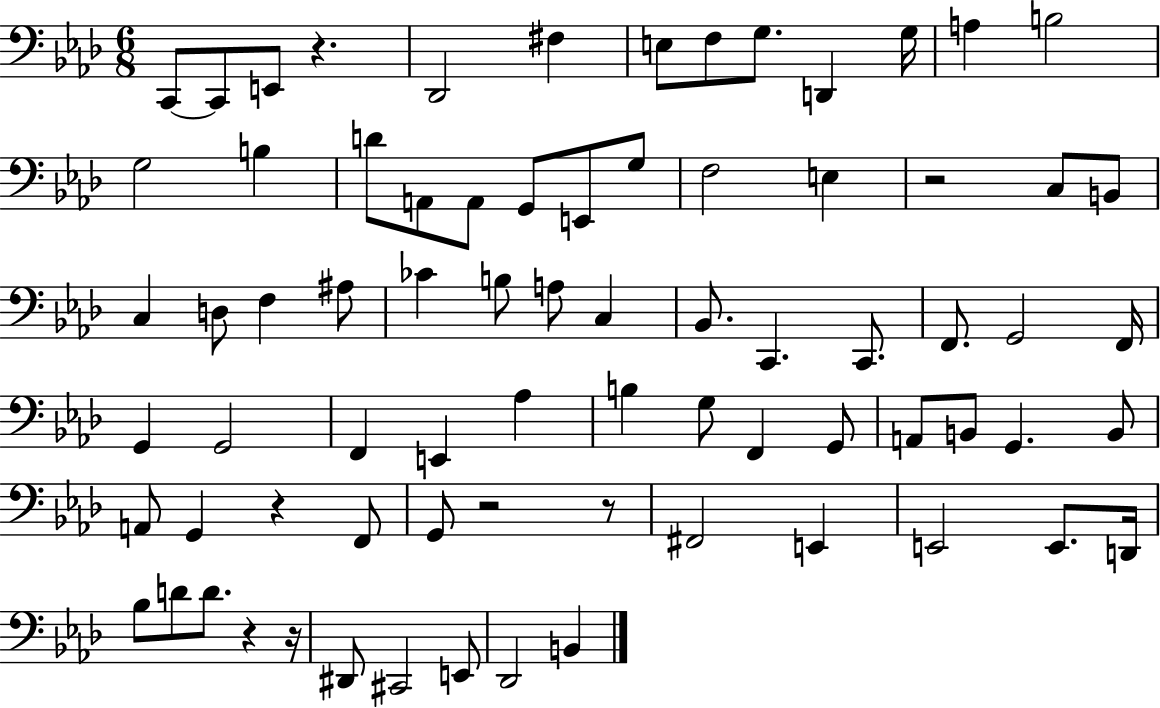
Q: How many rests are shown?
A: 7